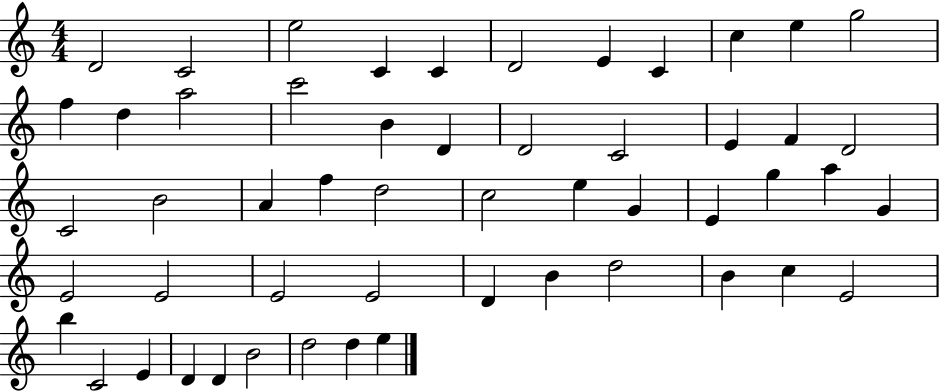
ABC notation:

X:1
T:
M:4/4
L:1/8
K:C
D4 C4 | e4 C2 C2 | D4 E2 C2 | c2 e2 g4 |
f2 d2 a4 | c'4 B2 D2 | D4 C4 | E2 F2 D4 |
C4 B4 | A2 f2 d4 | c4 e2 G2 | E2 g2 a2 G2 |
E4 E4 | E4 E4 | D2 B2 d4 | B2 c2 E4 |
b2 C4 E2 | D2 D2 B4 | d4 d2 e2 |]